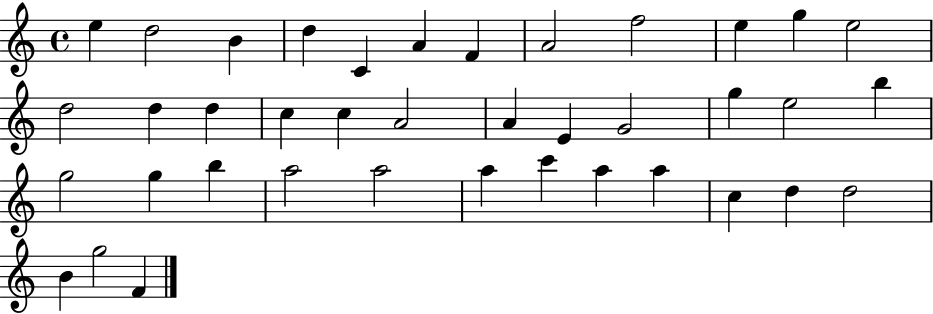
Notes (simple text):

E5/q D5/h B4/q D5/q C4/q A4/q F4/q A4/h F5/h E5/q G5/q E5/h D5/h D5/q D5/q C5/q C5/q A4/h A4/q E4/q G4/h G5/q E5/h B5/q G5/h G5/q B5/q A5/h A5/h A5/q C6/q A5/q A5/q C5/q D5/q D5/h B4/q G5/h F4/q